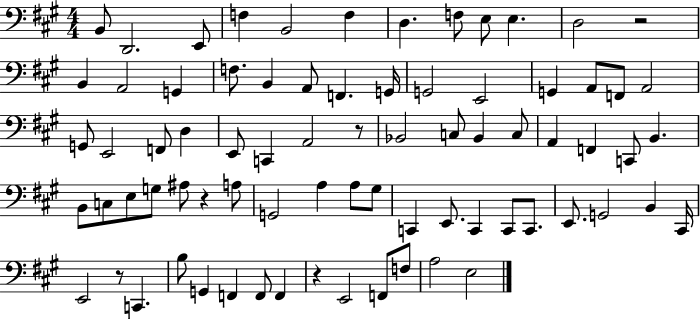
X:1
T:
M:4/4
L:1/8
K:A clef=bass
B,, D,,6 E,, | =F,2 B,,4 =F,2 | D,3 =F, E, E,3 | D,4 z4 |
B,,2 A,,4 =G,,2 | =F,3/2 B,,2 A,, =F,,3 =G,,/2 | =G,,4 E,,4 | =G,,2 A,, =F,, A,,4 |
=G,, E,,4 =F,, D,2 | E,, =C,,2 A,,4 z | _B,,4 =C, _B,,2 =C, | A,,2 =F,,2 =C,, B,,3 |
B,, =C, E, =G, ^A, z2 =A, | =G,,4 A,2 A, ^G, | =C,,2 E,,3/2 =C,,2 =C,, =C,,3/2 | E,,3/2 =G,,4 B,,2 C,,/2 |
E,,4 z =C,,3 | B, =G,,2 =F,,2 =F,, =F,,2 | z2 E,,4 =F,, =F, | A,4 E,4 |]